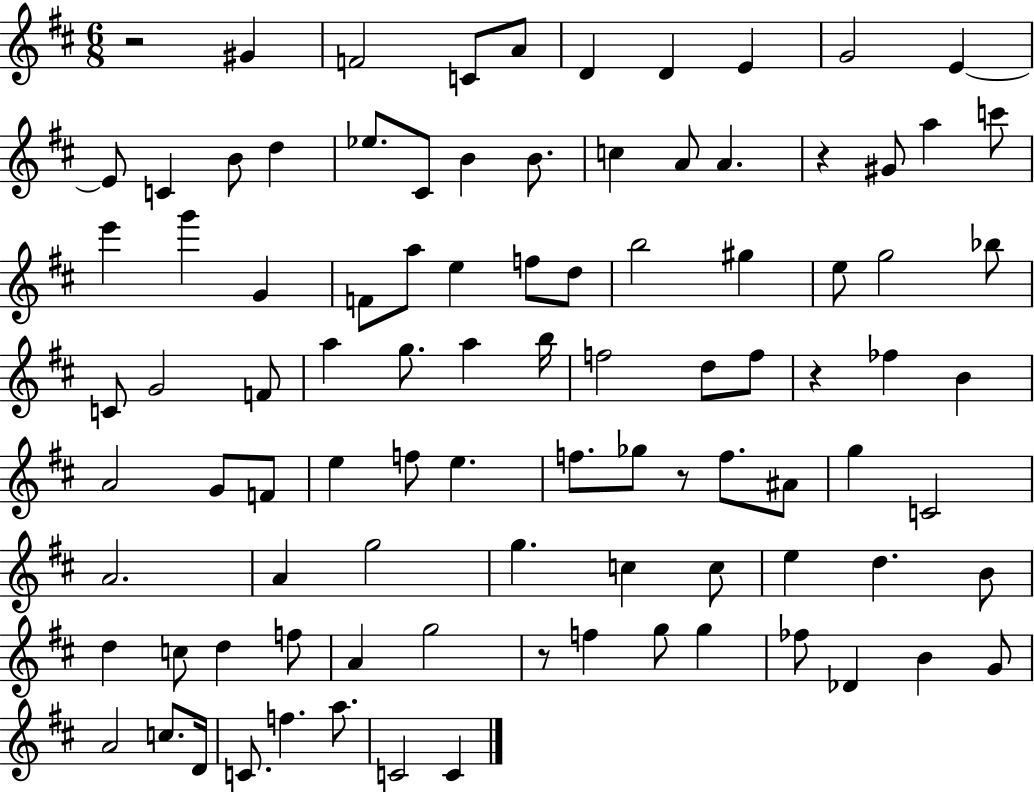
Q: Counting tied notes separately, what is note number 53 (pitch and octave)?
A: F5